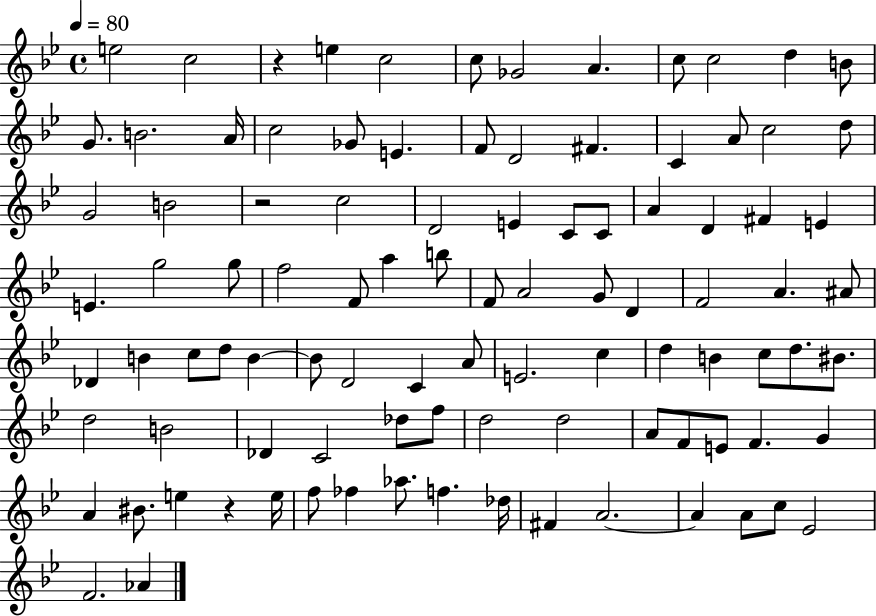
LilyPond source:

{
  \clef treble
  \time 4/4
  \defaultTimeSignature
  \key bes \major
  \tempo 4 = 80
  e''2 c''2 | r4 e''4 c''2 | c''8 ges'2 a'4. | c''8 c''2 d''4 b'8 | \break g'8. b'2. a'16 | c''2 ges'8 e'4. | f'8 d'2 fis'4. | c'4 a'8 c''2 d''8 | \break g'2 b'2 | r2 c''2 | d'2 e'4 c'8 c'8 | a'4 d'4 fis'4 e'4 | \break e'4. g''2 g''8 | f''2 f'8 a''4 b''8 | f'8 a'2 g'8 d'4 | f'2 a'4. ais'8 | \break des'4 b'4 c''8 d''8 b'4~ | b'8 d'2 c'4 a'8 | e'2. c''4 | d''4 b'4 c''8 d''8. bis'8. | \break d''2 b'2 | des'4 c'2 des''8 f''8 | d''2 d''2 | a'8 f'8 e'8 f'4. g'4 | \break a'4 bis'8. e''4 r4 e''16 | f''8 fes''4 aes''8. f''4. des''16 | fis'4 a'2.~ | a'4 a'8 c''8 ees'2 | \break f'2. aes'4 | \bar "|."
}